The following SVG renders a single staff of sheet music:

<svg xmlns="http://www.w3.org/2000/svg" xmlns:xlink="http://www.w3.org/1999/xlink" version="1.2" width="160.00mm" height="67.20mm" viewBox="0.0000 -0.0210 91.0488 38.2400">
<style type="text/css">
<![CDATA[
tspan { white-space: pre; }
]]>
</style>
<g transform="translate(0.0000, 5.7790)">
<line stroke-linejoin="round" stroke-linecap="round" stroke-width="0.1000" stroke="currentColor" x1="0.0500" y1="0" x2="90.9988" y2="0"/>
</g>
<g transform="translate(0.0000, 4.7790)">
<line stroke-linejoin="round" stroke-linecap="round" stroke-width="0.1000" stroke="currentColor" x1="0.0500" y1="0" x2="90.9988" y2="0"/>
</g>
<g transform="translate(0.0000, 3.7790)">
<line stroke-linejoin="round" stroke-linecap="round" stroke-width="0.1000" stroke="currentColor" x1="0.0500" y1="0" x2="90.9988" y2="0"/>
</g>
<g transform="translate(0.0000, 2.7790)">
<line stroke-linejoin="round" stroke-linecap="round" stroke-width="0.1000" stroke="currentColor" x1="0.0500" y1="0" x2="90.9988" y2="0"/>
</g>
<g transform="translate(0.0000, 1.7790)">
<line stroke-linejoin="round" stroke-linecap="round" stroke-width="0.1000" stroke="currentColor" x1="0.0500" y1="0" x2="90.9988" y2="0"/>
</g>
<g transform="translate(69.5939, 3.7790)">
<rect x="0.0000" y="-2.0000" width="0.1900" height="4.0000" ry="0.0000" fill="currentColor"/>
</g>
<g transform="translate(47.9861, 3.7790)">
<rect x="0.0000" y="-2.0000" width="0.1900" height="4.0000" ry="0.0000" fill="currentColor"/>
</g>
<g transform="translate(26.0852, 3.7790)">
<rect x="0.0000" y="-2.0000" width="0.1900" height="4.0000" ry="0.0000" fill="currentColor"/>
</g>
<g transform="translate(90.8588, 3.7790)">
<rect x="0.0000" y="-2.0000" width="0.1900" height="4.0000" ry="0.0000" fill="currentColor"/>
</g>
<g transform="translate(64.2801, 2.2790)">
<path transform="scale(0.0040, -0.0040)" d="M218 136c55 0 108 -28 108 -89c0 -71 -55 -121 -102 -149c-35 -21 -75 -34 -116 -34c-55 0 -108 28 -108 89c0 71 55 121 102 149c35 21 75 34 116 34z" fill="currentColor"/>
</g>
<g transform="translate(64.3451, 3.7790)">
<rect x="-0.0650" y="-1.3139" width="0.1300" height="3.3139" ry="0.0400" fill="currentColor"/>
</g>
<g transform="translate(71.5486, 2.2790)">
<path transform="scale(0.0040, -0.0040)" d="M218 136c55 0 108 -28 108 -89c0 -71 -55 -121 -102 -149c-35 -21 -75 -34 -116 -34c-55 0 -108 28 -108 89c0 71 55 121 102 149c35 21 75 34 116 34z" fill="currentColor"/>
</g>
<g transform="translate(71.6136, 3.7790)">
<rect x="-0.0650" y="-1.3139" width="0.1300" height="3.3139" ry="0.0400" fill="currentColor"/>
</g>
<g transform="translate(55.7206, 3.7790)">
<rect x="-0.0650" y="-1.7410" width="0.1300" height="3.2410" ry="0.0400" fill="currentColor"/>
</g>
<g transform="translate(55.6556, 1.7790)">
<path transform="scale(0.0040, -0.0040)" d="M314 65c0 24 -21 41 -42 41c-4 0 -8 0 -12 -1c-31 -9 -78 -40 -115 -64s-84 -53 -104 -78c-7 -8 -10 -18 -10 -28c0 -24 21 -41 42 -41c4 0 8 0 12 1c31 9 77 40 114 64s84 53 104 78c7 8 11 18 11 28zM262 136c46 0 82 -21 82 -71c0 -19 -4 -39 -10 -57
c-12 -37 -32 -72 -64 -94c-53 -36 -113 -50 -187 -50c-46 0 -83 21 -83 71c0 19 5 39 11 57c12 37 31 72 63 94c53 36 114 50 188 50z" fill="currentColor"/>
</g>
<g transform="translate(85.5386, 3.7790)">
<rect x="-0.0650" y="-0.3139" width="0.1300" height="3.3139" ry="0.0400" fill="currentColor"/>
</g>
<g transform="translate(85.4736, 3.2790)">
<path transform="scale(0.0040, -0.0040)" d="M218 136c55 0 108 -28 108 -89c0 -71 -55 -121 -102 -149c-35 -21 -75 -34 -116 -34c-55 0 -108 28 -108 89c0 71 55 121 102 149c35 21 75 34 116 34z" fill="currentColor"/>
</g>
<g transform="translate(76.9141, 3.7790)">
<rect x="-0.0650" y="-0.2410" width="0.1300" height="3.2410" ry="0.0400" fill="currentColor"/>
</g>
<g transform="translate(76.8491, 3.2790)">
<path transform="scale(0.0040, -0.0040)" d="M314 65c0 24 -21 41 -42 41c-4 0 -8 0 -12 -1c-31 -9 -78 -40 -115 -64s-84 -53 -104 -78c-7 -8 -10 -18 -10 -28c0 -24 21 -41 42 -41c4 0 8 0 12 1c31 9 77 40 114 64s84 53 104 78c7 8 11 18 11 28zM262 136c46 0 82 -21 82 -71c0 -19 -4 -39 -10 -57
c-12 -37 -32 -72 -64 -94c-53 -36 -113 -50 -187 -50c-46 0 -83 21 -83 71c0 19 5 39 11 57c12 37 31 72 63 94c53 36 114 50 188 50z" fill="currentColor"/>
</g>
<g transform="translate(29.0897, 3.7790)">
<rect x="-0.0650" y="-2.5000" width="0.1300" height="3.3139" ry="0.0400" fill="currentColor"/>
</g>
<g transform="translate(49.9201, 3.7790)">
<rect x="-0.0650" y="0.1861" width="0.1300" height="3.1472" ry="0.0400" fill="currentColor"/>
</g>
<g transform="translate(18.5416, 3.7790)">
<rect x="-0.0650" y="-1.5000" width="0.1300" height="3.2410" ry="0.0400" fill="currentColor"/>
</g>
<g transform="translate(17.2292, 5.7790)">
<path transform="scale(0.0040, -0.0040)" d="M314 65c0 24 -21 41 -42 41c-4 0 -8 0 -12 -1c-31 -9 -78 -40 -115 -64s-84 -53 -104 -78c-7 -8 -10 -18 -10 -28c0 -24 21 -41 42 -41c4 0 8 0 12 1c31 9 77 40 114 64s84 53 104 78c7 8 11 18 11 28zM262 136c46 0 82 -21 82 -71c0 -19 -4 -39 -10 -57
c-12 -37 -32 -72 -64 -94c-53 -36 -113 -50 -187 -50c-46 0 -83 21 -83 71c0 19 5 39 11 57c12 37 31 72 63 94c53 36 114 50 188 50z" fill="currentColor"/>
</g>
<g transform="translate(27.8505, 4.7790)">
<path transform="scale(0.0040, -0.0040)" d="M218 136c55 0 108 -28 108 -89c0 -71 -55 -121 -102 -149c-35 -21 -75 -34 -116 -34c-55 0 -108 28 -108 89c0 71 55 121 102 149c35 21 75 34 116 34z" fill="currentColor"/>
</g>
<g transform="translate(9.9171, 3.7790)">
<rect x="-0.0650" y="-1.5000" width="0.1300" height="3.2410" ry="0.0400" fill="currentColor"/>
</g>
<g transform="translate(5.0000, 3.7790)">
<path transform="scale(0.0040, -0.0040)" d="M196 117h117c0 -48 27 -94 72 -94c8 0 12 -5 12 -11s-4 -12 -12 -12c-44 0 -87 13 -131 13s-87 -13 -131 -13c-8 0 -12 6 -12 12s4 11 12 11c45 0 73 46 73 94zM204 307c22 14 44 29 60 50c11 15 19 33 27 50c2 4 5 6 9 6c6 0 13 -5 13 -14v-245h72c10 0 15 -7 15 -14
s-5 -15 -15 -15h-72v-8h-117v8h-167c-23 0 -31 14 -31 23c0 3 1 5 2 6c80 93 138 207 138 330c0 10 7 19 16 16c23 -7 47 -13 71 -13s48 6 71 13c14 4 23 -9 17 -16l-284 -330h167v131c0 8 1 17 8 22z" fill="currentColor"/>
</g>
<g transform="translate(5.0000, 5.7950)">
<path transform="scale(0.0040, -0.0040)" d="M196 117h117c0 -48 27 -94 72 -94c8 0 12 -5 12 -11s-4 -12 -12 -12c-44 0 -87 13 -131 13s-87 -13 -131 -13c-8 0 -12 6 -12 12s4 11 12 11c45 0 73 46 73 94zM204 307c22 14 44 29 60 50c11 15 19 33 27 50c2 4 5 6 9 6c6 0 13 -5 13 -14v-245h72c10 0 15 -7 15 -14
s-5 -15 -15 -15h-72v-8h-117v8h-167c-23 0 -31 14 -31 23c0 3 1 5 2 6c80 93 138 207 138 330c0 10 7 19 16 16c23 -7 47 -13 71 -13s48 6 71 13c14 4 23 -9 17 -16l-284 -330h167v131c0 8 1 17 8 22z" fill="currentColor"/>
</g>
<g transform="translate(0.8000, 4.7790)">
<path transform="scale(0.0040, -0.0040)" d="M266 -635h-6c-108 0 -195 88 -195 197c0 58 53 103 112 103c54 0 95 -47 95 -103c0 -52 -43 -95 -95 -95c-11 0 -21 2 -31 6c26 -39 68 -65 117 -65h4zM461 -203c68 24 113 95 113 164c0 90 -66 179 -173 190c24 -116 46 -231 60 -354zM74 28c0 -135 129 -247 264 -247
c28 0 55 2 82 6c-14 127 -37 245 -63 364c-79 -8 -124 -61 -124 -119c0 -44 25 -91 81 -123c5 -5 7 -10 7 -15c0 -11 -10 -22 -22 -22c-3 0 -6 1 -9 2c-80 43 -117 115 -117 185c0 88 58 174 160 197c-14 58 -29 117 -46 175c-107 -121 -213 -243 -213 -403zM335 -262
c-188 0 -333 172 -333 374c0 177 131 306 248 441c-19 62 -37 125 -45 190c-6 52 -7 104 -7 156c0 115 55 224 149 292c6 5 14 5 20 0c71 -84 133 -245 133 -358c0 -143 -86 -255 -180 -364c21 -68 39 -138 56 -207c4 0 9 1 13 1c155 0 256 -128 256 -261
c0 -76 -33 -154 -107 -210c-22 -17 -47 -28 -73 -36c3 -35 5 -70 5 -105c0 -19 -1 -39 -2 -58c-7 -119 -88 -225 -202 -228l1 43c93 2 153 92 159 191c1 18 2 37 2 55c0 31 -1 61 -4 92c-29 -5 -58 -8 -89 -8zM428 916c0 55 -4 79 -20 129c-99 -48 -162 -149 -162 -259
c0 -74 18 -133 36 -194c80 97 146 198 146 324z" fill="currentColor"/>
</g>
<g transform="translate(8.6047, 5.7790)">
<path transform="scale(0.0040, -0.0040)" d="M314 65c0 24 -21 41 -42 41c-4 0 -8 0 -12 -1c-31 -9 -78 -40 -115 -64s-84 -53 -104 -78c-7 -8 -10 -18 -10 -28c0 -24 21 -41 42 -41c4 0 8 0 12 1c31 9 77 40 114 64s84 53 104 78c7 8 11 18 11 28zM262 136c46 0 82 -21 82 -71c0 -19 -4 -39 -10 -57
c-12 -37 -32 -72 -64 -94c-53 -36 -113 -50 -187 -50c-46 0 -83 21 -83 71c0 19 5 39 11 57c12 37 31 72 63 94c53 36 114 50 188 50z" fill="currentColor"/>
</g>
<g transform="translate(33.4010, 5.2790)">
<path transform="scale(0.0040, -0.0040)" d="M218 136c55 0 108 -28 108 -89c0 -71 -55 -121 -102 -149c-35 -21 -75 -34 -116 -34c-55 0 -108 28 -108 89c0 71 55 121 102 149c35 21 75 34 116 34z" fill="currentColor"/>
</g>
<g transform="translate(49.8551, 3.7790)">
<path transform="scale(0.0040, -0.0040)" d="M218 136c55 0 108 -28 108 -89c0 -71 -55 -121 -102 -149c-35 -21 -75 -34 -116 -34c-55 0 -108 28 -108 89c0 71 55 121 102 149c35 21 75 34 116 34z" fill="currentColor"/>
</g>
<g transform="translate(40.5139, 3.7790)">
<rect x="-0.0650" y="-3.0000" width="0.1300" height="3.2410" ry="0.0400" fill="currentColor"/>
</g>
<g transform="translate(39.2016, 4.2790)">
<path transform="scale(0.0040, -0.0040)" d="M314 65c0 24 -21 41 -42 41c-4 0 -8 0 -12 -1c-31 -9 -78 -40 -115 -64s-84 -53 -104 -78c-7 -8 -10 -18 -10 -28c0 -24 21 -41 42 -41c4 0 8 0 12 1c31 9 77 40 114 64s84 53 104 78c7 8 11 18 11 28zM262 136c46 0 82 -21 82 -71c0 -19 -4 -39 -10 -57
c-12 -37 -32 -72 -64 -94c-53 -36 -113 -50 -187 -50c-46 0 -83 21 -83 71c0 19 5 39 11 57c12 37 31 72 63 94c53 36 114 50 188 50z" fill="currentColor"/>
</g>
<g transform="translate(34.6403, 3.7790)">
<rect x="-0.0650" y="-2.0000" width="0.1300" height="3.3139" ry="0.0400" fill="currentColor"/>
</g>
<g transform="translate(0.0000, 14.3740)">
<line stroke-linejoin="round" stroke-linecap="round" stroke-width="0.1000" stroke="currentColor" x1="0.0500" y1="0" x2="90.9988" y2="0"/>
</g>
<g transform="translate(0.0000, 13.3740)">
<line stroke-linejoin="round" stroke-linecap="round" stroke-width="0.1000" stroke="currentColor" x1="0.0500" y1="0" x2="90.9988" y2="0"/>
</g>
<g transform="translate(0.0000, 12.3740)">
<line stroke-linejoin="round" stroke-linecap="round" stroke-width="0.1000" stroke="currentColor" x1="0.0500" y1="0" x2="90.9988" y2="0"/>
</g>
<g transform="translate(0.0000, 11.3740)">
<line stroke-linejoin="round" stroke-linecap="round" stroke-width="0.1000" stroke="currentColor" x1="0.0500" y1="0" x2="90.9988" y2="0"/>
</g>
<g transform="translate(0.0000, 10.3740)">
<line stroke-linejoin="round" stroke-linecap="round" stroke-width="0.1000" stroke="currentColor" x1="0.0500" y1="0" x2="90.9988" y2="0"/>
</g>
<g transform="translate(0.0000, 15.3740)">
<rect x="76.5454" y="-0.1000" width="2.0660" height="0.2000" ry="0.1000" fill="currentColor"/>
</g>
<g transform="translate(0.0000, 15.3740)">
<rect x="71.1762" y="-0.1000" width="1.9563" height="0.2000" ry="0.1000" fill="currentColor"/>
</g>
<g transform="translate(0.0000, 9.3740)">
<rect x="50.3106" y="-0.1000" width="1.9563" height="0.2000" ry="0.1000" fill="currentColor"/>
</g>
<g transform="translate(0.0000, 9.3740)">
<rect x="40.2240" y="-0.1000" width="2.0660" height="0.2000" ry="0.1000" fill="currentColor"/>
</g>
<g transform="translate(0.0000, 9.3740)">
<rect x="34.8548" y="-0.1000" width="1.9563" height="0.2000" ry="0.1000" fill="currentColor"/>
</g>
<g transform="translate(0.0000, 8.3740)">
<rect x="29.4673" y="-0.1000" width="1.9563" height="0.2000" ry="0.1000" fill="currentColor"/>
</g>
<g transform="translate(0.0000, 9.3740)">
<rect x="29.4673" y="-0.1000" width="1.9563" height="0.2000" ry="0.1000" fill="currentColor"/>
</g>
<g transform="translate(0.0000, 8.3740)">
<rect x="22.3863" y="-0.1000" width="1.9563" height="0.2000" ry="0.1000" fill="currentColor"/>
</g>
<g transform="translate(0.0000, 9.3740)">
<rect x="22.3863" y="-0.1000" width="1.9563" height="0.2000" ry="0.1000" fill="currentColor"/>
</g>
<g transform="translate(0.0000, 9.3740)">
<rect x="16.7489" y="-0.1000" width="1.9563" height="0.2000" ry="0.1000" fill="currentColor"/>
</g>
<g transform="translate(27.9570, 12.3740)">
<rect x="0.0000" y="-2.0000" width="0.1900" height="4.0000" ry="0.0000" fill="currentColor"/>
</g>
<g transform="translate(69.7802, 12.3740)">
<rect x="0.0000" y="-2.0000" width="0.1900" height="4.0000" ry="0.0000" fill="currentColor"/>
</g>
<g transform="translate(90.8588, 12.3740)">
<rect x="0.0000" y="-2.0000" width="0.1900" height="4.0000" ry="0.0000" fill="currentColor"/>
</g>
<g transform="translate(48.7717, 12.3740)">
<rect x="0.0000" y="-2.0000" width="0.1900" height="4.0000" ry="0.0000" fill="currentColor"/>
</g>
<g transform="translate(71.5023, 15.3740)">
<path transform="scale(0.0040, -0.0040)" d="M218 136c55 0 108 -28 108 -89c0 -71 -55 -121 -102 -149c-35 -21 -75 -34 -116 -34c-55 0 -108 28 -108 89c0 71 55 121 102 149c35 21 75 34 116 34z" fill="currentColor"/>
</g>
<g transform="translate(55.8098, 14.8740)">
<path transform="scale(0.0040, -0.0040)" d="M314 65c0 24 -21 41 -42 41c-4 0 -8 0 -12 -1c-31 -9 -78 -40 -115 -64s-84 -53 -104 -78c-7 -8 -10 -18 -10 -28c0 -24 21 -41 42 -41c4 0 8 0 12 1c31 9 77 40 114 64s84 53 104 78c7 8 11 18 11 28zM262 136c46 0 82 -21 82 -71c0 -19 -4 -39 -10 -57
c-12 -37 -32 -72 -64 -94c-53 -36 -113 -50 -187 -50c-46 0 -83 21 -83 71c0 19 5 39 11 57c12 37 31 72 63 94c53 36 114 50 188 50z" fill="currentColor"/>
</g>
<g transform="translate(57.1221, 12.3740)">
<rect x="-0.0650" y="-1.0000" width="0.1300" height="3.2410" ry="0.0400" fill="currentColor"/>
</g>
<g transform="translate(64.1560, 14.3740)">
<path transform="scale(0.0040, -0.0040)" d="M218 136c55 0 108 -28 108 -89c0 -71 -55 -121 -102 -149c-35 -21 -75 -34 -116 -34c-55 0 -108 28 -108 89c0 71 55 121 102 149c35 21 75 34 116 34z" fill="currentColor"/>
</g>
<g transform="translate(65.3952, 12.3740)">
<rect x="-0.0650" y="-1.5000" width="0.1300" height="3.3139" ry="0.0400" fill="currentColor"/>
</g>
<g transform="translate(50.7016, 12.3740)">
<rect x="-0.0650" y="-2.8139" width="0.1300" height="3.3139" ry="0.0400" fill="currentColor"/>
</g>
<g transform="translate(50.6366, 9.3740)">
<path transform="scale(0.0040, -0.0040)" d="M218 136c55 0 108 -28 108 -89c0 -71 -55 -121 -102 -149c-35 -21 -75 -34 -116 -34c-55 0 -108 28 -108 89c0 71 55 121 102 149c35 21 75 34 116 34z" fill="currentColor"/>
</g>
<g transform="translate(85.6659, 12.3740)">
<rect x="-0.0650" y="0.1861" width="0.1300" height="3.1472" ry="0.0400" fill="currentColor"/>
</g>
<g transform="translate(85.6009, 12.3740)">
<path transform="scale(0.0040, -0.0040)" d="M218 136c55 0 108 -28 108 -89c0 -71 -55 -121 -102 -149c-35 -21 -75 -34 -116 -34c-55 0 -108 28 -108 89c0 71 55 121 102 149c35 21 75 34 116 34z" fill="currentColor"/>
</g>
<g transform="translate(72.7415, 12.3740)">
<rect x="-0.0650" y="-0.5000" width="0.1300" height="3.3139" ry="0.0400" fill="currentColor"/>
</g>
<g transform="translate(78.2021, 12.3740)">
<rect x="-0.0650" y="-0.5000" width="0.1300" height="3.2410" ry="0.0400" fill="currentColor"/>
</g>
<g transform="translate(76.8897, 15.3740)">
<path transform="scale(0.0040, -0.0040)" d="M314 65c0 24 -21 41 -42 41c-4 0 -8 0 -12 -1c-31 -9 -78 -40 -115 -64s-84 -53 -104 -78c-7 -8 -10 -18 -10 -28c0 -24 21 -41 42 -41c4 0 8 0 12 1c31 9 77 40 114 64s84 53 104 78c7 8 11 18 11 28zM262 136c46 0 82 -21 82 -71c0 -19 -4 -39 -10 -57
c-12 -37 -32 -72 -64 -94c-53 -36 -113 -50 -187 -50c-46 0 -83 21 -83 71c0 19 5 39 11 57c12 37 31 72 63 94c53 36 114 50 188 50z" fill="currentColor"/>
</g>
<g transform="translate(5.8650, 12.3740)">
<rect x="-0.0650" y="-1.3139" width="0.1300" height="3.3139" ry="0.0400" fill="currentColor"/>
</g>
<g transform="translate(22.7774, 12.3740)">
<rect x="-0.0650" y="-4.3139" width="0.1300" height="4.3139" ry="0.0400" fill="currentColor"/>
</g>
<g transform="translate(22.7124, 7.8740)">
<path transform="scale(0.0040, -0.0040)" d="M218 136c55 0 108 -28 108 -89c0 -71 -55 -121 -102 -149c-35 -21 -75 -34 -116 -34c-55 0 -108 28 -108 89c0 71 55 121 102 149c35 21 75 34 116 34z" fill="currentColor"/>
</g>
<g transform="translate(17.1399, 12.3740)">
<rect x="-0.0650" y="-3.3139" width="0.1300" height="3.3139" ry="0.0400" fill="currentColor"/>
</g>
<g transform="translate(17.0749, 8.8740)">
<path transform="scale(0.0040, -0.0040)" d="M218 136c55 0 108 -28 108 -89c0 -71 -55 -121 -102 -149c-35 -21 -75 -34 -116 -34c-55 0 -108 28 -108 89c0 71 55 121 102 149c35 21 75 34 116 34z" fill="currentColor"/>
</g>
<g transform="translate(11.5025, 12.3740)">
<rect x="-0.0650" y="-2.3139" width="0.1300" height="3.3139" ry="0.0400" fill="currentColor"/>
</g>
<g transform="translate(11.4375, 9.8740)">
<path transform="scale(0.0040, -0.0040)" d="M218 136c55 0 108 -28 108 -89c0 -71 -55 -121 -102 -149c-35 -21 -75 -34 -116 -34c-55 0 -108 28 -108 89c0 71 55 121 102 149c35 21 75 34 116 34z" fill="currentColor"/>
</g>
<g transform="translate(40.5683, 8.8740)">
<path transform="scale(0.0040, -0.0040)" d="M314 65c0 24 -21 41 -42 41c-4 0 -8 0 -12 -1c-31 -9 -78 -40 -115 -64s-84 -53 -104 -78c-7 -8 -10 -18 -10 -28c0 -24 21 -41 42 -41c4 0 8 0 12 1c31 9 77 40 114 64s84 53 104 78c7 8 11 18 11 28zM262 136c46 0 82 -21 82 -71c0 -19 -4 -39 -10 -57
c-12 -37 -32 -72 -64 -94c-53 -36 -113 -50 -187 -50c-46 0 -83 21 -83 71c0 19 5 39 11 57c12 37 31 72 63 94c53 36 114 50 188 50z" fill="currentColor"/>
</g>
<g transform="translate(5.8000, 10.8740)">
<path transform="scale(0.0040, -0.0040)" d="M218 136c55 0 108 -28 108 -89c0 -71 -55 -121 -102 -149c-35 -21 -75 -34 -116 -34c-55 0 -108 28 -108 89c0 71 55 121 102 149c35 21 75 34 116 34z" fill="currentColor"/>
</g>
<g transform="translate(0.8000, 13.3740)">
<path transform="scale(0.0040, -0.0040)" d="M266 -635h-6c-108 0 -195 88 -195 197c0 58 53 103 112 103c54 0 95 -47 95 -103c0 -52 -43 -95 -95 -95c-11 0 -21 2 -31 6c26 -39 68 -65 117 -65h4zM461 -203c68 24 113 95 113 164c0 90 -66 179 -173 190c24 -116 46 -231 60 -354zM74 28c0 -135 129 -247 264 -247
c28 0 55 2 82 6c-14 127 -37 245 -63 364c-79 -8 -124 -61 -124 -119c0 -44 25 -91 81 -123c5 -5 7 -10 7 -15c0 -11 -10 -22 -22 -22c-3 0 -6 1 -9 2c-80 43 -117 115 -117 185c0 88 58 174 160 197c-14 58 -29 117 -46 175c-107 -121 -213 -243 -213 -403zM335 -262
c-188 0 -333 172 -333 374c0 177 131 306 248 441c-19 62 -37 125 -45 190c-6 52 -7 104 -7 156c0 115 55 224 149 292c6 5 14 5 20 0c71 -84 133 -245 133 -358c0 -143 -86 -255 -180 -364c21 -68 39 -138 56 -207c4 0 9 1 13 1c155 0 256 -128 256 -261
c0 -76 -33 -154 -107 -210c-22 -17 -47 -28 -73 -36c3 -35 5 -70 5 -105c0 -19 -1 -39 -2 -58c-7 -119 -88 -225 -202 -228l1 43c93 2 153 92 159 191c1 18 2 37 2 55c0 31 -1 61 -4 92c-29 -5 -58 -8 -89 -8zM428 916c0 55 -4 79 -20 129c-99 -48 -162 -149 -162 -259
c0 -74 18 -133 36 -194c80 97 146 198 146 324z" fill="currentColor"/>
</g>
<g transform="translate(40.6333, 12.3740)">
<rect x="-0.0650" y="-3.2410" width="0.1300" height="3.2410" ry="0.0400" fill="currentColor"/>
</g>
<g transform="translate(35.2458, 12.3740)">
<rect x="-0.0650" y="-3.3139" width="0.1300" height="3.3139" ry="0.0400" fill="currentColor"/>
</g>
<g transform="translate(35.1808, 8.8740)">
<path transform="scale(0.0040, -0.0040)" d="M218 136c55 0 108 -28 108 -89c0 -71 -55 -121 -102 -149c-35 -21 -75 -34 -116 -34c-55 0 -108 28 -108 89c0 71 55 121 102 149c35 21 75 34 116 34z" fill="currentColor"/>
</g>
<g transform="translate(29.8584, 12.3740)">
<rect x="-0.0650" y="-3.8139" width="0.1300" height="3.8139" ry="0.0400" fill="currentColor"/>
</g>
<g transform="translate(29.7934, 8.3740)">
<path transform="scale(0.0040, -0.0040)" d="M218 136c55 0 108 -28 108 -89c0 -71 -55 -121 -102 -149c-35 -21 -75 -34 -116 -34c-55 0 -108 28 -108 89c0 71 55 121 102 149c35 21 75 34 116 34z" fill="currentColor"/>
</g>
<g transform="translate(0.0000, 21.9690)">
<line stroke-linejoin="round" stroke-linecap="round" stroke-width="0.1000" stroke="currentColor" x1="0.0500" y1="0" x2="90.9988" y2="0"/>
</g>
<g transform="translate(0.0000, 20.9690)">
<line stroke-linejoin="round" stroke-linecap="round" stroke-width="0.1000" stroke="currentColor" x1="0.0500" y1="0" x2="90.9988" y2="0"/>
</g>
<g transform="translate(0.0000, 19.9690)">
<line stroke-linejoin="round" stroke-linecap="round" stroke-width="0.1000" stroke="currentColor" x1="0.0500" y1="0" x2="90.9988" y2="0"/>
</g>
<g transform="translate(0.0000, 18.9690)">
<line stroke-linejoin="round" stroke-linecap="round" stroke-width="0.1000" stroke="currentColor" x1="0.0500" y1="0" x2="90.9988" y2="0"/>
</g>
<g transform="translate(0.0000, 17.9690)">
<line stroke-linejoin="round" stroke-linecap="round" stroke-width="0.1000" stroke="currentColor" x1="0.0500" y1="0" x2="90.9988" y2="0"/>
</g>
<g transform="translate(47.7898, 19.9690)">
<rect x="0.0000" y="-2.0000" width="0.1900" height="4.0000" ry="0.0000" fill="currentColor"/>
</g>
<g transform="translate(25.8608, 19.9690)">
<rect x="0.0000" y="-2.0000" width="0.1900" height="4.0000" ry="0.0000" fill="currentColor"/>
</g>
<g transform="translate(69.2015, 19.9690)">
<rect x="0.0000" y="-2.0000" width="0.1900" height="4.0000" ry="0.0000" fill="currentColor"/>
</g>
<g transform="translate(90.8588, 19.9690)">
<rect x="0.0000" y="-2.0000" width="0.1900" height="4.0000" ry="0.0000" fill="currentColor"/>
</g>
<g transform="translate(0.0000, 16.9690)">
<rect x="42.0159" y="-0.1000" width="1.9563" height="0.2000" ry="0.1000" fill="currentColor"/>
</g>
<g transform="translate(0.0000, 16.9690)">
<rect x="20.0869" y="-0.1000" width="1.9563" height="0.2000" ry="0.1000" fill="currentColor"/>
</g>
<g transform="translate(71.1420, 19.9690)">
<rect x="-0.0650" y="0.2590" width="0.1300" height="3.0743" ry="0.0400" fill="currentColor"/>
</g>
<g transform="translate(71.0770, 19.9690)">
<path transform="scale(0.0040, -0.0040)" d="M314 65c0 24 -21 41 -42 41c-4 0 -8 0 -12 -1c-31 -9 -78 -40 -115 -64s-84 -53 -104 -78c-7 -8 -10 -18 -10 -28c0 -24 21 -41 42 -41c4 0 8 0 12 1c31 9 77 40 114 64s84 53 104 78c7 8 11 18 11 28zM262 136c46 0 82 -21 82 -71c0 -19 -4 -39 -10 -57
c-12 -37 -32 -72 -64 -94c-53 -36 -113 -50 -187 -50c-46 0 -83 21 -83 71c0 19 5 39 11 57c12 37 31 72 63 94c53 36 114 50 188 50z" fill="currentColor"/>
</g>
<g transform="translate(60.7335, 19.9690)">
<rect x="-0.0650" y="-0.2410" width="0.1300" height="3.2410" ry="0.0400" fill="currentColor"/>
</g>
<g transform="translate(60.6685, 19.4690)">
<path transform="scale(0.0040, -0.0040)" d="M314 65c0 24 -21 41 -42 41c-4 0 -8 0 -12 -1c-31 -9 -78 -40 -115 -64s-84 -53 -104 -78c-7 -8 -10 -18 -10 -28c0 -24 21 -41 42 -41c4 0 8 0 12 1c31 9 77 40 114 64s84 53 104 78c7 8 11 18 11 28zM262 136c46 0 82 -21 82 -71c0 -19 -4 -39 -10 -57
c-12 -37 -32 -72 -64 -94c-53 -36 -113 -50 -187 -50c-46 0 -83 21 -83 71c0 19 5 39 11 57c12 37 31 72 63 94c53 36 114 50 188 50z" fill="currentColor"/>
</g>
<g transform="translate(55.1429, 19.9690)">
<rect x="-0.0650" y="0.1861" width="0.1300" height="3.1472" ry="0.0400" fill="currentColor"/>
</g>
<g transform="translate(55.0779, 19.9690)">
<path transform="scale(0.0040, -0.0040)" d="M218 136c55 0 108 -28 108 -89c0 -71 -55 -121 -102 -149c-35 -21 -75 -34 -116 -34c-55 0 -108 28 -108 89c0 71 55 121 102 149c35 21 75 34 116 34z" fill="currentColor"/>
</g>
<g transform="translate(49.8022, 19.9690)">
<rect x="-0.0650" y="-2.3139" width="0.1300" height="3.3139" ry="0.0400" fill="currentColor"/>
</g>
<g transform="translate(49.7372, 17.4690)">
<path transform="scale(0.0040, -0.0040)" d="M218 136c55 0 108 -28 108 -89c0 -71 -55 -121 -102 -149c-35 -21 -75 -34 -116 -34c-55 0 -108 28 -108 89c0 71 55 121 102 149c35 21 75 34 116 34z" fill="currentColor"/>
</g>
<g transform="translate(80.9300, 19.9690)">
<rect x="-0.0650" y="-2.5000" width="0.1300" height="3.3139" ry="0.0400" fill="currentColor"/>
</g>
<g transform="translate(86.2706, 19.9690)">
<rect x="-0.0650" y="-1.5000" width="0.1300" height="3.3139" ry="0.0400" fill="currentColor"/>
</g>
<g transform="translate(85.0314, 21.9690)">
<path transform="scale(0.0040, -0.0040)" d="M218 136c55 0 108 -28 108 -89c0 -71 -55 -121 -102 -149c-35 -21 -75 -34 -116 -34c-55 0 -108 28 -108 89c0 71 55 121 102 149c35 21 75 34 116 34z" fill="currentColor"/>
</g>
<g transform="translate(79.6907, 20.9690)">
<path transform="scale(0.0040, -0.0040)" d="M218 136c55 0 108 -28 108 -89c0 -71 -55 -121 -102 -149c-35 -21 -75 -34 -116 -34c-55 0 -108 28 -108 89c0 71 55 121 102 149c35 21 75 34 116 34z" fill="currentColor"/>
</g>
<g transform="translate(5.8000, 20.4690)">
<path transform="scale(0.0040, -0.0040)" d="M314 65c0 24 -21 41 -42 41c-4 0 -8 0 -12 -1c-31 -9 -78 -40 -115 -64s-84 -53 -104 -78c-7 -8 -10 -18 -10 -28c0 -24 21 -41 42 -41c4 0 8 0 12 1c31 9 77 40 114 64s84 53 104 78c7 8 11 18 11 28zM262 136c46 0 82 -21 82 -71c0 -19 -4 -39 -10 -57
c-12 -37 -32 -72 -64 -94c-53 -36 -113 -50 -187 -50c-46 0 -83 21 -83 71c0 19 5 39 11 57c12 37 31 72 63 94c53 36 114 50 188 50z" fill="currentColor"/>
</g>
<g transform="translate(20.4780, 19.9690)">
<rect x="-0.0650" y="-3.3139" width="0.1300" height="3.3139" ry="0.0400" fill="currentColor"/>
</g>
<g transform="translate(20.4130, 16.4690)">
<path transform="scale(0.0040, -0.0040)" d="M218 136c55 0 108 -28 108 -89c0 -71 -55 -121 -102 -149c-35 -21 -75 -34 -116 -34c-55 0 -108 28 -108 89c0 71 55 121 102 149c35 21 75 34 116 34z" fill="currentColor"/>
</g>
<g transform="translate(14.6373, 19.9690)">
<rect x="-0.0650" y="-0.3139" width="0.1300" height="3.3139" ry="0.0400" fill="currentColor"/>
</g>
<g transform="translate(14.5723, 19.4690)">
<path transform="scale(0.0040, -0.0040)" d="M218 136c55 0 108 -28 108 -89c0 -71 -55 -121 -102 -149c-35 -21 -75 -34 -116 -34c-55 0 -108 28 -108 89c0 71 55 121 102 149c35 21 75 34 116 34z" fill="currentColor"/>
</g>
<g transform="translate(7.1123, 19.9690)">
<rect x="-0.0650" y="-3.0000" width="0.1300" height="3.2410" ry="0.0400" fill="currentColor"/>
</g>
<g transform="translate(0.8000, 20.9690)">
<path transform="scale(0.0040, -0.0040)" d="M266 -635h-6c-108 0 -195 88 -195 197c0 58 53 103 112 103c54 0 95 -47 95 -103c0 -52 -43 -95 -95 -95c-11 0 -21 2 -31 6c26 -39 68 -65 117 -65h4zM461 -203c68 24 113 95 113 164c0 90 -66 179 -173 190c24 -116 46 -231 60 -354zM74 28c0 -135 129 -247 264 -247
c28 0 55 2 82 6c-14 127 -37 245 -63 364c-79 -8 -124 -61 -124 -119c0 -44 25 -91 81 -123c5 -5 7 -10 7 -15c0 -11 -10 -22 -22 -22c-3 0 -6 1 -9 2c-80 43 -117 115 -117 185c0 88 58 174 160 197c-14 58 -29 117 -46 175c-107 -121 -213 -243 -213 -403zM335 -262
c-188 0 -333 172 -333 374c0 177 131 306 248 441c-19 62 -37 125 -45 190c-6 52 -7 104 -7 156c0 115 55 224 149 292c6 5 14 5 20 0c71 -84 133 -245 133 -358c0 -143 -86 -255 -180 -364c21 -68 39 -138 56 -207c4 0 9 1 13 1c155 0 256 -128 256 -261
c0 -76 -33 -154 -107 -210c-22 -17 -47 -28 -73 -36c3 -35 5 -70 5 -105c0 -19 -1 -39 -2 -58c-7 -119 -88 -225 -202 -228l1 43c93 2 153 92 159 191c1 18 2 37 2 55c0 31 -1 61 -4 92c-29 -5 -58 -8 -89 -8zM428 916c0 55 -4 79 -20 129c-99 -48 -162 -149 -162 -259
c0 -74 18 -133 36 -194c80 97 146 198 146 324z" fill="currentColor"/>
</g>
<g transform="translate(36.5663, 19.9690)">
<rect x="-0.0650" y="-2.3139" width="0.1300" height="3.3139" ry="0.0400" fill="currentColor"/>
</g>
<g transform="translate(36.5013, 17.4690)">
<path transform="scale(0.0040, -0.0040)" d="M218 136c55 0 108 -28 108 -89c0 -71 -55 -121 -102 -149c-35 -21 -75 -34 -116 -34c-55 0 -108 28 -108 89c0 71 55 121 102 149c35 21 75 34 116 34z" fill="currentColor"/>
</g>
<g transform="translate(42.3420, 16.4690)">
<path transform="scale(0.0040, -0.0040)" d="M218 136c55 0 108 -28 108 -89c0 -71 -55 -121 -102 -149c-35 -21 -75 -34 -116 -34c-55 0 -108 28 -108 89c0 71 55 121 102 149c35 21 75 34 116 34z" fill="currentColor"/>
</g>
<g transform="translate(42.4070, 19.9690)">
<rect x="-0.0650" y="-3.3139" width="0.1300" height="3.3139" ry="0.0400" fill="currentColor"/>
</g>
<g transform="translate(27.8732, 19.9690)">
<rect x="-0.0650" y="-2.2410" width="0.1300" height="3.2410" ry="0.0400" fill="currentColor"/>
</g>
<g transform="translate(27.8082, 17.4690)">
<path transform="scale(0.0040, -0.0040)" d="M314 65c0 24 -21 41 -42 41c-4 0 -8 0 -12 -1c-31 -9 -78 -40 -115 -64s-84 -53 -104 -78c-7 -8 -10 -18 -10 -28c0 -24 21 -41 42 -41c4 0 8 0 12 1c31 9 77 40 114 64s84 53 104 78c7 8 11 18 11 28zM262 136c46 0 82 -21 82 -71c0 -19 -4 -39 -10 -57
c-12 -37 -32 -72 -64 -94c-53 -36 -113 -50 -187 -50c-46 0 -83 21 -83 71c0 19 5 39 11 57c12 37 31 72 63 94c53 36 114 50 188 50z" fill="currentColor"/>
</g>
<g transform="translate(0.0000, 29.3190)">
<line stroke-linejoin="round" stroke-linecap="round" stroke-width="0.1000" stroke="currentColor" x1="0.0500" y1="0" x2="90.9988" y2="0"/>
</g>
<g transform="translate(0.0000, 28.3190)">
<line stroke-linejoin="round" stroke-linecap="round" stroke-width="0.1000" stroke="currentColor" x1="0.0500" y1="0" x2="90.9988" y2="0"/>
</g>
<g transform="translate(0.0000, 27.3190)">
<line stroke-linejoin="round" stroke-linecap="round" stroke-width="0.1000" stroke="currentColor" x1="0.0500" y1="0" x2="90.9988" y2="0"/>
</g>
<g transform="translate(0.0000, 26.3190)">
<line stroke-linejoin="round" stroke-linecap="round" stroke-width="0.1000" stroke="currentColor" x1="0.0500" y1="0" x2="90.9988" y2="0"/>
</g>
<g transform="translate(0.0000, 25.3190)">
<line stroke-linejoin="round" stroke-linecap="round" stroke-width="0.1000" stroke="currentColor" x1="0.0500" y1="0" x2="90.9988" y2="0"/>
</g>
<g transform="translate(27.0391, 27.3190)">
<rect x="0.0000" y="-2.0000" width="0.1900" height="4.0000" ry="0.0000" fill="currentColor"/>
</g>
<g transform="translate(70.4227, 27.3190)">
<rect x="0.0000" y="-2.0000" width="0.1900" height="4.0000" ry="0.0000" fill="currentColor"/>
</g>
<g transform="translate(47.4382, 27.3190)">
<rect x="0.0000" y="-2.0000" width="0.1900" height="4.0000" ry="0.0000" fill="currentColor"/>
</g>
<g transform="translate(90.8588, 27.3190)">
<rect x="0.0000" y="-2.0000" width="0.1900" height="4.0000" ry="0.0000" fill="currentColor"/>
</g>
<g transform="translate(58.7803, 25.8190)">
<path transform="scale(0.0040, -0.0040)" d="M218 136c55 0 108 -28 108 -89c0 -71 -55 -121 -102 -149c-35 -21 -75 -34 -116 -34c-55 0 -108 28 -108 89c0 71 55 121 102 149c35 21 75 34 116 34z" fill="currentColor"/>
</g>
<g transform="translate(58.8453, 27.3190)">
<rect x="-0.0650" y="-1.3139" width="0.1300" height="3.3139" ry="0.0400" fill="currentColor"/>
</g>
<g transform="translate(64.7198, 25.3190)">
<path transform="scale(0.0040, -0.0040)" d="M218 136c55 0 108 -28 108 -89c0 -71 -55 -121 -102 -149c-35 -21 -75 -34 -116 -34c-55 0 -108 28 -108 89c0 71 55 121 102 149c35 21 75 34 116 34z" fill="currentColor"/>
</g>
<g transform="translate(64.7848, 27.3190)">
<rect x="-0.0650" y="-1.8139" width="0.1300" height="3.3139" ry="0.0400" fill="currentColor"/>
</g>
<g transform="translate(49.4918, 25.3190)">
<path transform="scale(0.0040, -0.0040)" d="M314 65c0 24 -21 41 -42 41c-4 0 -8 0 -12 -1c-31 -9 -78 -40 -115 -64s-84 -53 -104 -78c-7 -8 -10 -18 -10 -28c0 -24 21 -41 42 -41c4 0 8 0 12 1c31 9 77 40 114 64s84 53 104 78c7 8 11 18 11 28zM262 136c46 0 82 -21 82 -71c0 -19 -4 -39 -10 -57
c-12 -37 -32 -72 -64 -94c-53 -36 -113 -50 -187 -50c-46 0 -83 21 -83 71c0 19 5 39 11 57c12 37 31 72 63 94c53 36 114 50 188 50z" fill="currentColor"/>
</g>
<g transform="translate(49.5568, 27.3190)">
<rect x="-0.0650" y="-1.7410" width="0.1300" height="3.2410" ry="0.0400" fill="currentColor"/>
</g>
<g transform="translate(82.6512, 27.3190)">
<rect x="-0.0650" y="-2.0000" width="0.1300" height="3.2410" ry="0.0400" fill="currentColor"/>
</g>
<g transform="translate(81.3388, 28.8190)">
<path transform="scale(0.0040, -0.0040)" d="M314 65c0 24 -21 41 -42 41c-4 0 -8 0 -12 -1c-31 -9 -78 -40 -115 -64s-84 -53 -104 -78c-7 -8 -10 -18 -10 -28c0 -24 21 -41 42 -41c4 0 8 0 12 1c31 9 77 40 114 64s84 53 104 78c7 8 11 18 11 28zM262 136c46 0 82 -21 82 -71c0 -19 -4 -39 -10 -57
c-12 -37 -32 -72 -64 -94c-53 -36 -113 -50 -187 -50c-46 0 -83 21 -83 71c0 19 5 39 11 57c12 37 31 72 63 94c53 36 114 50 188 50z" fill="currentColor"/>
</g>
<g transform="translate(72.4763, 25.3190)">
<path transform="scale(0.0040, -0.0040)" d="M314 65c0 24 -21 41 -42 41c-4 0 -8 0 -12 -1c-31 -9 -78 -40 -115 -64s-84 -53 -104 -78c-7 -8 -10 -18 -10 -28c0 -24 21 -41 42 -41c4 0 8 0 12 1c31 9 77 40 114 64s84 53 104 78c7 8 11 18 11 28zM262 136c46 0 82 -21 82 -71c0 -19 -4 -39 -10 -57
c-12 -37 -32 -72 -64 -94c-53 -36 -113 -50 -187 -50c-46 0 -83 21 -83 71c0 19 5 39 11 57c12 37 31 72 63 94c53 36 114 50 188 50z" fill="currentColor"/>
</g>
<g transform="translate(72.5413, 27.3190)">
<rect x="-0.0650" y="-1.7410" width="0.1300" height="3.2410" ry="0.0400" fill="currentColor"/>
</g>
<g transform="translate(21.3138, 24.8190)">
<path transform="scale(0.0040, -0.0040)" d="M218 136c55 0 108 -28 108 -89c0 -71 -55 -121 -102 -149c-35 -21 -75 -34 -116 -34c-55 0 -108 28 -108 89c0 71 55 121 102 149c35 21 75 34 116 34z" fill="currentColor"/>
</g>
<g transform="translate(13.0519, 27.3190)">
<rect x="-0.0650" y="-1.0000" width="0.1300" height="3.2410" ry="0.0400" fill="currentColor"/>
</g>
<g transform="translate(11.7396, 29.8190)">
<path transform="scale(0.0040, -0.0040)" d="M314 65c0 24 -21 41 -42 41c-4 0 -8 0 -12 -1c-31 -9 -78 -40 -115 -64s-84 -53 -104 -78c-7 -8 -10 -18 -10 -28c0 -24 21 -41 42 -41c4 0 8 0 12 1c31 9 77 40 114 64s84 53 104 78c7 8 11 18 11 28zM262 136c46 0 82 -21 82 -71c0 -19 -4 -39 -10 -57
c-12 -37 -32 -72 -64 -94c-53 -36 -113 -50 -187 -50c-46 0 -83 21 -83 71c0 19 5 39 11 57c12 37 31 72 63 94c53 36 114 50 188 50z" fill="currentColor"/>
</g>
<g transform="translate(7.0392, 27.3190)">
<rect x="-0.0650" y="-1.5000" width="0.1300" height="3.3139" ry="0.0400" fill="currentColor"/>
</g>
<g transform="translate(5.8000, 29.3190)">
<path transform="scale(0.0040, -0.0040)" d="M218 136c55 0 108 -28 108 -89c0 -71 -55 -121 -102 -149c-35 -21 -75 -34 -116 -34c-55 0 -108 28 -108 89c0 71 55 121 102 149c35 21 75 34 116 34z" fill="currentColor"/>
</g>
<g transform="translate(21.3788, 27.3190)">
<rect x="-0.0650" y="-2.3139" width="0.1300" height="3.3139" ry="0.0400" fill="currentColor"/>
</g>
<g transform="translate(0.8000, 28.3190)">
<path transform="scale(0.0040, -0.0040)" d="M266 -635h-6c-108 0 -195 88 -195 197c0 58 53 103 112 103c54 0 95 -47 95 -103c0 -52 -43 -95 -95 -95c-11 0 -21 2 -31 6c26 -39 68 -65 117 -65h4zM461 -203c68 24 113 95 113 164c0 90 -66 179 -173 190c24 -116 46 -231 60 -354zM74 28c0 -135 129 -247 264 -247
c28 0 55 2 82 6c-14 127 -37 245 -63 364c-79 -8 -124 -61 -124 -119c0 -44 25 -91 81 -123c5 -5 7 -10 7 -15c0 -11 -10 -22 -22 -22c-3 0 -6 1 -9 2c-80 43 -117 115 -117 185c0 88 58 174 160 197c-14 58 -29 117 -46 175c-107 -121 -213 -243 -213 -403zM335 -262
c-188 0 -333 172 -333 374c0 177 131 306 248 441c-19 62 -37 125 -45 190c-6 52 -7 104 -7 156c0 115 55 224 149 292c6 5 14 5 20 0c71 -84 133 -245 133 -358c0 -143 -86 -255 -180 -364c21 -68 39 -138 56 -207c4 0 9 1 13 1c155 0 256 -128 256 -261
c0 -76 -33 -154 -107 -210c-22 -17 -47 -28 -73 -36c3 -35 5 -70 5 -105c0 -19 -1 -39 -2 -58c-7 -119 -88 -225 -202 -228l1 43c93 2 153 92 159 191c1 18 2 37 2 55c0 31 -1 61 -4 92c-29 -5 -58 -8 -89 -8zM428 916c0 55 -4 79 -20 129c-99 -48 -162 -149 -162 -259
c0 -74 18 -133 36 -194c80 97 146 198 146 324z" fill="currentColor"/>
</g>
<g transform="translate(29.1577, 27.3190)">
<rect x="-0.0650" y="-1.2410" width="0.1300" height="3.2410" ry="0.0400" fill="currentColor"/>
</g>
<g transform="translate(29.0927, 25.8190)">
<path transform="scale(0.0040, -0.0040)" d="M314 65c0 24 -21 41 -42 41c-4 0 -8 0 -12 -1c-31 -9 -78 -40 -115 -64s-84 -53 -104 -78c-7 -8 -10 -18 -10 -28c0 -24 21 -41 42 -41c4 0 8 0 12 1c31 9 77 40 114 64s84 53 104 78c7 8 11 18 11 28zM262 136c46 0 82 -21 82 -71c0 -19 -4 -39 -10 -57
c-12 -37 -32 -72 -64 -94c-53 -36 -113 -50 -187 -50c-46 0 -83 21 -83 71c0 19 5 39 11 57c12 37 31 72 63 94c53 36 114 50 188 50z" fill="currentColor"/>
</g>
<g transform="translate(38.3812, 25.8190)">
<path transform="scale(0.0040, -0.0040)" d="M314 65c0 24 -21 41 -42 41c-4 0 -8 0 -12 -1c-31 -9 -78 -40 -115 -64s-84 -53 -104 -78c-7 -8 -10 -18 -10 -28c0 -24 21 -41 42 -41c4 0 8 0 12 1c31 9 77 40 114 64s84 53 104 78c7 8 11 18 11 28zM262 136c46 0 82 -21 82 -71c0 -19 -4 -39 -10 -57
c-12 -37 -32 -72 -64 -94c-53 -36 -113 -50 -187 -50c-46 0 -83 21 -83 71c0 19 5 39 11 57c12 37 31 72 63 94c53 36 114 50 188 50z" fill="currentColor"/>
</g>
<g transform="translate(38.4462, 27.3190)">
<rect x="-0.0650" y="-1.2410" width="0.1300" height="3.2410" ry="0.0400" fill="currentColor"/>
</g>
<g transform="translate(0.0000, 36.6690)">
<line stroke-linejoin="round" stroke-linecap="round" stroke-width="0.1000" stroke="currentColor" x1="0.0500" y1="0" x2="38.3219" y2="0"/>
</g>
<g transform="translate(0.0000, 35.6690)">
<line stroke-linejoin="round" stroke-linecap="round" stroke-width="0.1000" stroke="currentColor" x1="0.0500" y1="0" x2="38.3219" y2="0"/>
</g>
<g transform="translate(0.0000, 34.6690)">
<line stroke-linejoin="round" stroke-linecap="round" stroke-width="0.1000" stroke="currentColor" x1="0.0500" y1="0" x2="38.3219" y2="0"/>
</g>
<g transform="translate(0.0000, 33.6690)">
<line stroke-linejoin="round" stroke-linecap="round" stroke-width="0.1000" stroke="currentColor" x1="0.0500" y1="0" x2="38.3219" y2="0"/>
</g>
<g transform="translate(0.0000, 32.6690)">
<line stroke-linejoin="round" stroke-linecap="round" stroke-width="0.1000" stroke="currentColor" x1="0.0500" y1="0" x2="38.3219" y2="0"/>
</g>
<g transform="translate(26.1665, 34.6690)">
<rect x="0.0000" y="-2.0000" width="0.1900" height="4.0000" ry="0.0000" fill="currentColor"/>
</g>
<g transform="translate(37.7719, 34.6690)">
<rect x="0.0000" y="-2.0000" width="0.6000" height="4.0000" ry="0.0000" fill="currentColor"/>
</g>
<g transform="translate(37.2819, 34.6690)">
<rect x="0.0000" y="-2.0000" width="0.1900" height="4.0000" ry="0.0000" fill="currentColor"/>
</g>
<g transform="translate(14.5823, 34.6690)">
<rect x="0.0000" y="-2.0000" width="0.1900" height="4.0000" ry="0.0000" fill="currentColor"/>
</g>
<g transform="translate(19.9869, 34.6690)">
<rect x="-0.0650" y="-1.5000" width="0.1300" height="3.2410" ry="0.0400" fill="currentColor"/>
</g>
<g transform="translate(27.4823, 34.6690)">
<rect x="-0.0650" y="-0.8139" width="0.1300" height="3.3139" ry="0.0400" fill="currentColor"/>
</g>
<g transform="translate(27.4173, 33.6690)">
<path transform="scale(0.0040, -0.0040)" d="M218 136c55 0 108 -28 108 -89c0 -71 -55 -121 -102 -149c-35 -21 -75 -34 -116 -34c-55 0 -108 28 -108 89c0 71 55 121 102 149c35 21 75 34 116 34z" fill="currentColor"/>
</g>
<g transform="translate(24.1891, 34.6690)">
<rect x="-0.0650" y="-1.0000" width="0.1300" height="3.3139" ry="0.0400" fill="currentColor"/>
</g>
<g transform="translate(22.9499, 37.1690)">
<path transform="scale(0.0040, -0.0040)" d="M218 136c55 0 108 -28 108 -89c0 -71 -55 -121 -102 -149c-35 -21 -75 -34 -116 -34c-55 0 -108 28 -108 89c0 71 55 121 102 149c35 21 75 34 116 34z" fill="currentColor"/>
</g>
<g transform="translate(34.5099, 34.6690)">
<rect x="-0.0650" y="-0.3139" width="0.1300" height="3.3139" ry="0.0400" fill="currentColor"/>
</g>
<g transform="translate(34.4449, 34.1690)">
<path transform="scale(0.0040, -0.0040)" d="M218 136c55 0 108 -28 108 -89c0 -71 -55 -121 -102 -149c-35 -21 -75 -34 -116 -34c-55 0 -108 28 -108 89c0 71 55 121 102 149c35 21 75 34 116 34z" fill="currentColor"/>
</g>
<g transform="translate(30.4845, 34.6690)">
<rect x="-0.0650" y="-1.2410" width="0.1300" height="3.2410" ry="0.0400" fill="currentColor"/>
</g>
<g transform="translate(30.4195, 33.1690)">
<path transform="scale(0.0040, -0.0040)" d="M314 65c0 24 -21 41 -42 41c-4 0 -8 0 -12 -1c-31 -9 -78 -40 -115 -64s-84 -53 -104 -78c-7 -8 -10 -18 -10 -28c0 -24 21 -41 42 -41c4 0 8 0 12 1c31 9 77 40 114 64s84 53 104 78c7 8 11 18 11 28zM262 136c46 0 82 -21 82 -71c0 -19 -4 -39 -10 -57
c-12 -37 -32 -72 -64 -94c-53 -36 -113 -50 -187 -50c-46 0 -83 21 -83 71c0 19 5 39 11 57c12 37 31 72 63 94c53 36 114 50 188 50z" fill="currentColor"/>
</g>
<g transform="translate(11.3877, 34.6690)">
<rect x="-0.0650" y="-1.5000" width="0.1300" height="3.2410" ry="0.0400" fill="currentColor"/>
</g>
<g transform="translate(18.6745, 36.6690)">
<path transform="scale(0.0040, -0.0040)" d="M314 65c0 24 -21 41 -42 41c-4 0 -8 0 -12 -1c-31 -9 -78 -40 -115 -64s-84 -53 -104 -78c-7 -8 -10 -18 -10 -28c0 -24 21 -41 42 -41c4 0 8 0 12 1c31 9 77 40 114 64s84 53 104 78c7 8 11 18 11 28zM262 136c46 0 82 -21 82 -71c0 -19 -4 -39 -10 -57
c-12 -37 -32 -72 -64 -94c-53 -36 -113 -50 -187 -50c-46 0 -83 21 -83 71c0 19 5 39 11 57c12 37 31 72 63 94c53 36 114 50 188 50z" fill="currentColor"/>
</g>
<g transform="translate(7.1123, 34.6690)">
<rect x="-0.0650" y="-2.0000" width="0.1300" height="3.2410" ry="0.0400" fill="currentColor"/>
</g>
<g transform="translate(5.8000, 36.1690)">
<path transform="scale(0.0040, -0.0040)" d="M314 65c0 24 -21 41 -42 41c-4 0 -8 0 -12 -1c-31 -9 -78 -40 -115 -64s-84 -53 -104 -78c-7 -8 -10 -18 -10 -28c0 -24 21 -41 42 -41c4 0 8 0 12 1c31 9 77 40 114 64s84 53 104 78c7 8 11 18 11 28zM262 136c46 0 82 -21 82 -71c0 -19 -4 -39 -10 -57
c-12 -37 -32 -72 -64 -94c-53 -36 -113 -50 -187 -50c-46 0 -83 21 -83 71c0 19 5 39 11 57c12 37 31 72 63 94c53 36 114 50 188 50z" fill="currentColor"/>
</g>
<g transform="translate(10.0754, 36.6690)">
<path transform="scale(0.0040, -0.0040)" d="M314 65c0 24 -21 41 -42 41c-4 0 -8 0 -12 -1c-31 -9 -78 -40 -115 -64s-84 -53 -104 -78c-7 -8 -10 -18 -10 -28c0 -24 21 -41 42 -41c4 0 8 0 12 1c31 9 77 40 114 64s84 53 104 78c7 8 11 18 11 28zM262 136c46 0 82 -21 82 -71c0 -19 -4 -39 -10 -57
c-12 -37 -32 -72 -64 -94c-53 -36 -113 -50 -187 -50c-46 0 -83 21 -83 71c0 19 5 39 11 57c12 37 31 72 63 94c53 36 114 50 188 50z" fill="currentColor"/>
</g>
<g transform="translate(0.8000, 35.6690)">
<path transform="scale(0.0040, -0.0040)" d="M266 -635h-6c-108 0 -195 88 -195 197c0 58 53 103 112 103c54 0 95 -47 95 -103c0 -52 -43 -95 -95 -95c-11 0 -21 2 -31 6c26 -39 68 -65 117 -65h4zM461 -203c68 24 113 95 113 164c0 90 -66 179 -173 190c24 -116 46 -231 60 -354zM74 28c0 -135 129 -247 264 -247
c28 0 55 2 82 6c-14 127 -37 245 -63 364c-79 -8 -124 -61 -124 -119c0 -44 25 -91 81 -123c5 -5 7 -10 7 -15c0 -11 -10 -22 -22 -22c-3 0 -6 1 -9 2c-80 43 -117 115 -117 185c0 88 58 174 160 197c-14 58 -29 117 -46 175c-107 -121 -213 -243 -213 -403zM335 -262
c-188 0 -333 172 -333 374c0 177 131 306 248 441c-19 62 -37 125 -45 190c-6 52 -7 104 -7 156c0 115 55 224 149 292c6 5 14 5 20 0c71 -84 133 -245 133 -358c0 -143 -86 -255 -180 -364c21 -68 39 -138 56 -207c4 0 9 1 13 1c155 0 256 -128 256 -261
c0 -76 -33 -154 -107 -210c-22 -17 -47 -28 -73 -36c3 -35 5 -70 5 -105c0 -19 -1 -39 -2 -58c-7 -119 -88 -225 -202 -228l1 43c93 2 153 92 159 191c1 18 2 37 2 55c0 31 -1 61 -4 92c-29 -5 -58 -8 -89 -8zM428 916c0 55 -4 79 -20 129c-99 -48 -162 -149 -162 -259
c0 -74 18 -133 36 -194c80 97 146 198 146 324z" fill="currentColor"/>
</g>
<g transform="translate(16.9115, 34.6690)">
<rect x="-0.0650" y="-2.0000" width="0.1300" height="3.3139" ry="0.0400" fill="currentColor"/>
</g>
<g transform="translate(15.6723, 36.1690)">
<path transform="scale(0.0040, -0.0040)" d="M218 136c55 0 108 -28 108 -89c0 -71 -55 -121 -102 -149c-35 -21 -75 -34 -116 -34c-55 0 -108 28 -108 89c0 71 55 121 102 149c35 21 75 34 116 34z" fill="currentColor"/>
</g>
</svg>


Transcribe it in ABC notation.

X:1
T:
M:4/4
L:1/8
K:C
E4 E4 | G2 F2 A4 | B2 f4 e2 | e2 c4 c2 |
e2 g2 b2 d'2 | c'2 b2 b4 | a2 D4 E2 | C2 C4 B2 |
A4 c2 b2 | g4 g2 b2 | g2 B2 c4 | B4 G2 E2 |
E2 D4 g2 | e4 e4 | f4 e2 f2 | f4 F4 |
F4 E4 | F2 E4 D2 | d2 e4 c2 |]